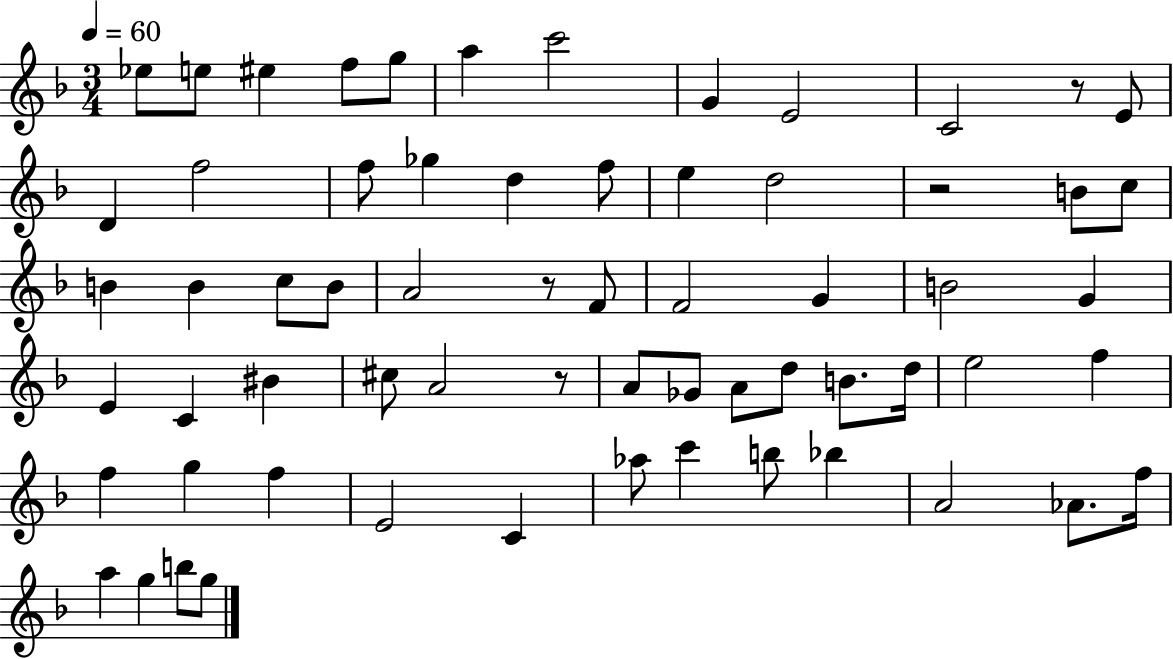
Eb5/e E5/e E#5/q F5/e G5/e A5/q C6/h G4/q E4/h C4/h R/e E4/e D4/q F5/h F5/e Gb5/q D5/q F5/e E5/q D5/h R/h B4/e C5/e B4/q B4/q C5/e B4/e A4/h R/e F4/e F4/h G4/q B4/h G4/q E4/q C4/q B#4/q C#5/e A4/h R/e A4/e Gb4/e A4/e D5/e B4/e. D5/s E5/h F5/q F5/q G5/q F5/q E4/h C4/q Ab5/e C6/q B5/e Bb5/q A4/h Ab4/e. F5/s A5/q G5/q B5/e G5/e